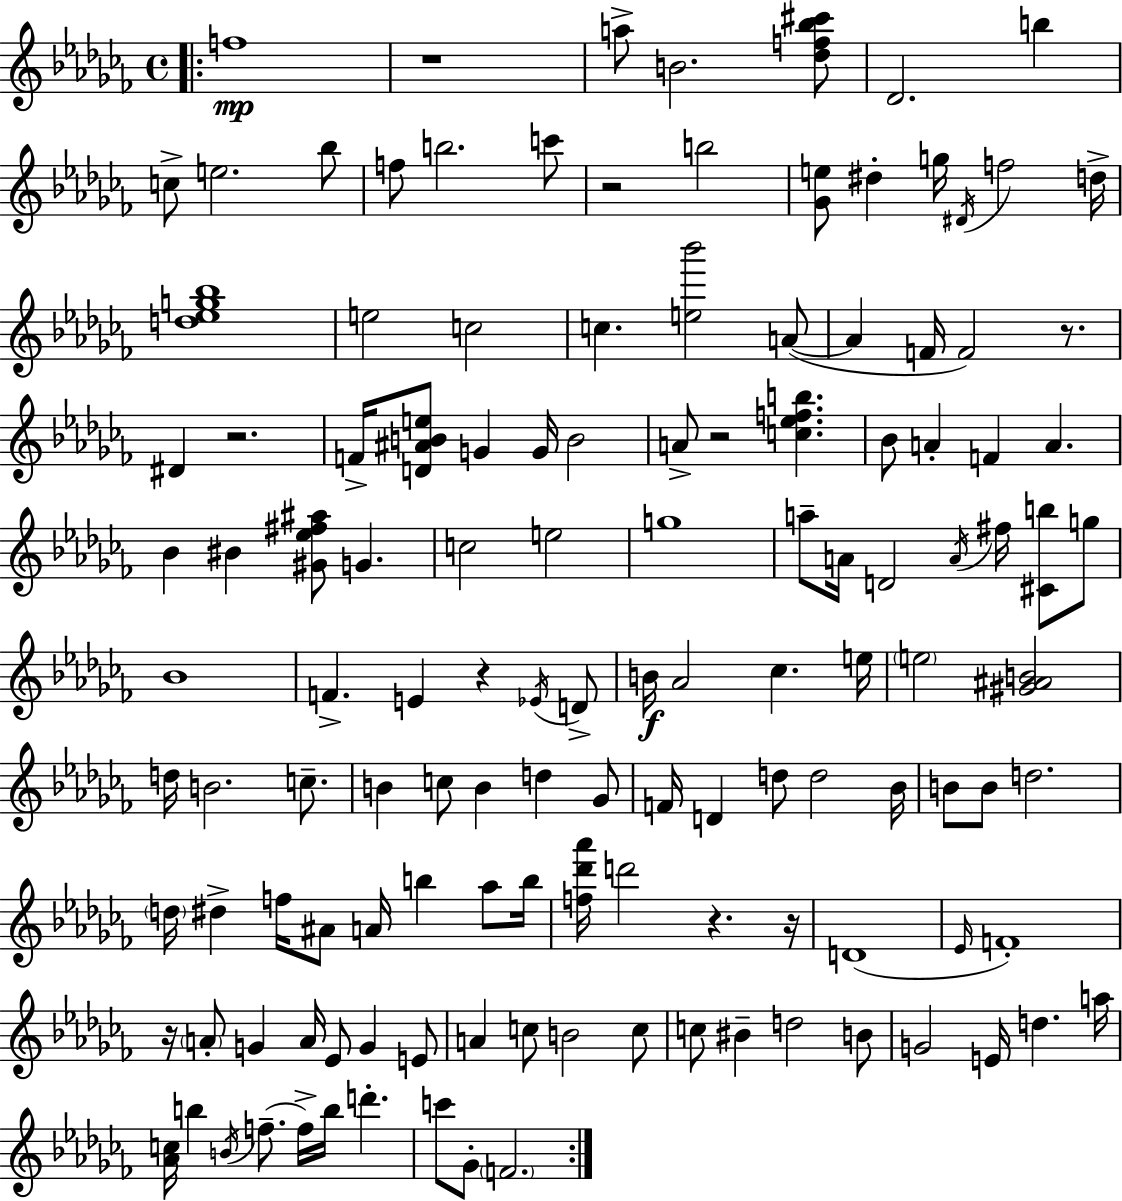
{
  \clef treble
  \time 4/4
  \defaultTimeSignature
  \key aes \minor
  \repeat volta 2 { \bar ".|:" f''1\mp | r1 | a''8-> b'2. <des'' f'' bes'' cis'''>8 | des'2. b''4 | \break c''8-> e''2. bes''8 | f''8 b''2. c'''8 | r2 b''2 | <ges' e''>8 dis''4-. g''16 \acciaccatura { dis'16 } f''2 d''16-> | \break <d'' ees'' g'' bes''>1 | e''2 c''2 | c''4. <e'' bes'''>2 a'8~( | a'4 f'16 f'2) r8. | \break dis'4 r2. | f'16-> <d' ais' b' e''>8 g'4 g'16 b'2 | a'8-> r2 <c'' ees'' f'' b''>4. | bes'8 a'4-. f'4 a'4. | \break bes'4 bis'4 <gis' ees'' fis'' ais''>8 g'4. | c''2 e''2 | g''1 | a''8-- a'16 d'2 \acciaccatura { a'16 } fis''16 <cis' b''>8 g''8 | \break bes'1 | f'4.-> e'4 r4 \acciaccatura { ees'16 } d'8-> | b'16\f aes'2 ces''4. e''16 | \parenthesize e''2 <gis' ais' b'>2 | \break d''16 b'2. c''8.-- | b'4 c''8 b'4 d''4 ges'8 | f'16 d'4 d''8 d''2 bes'16 | b'8 b'8 d''2. | \break \parenthesize d''16 dis''4-> f''16 ais'8 a'16 b''4 aes''8 b''16 | <f'' des''' aes'''>16 d'''2 r4. r16 | d'1( | \grace { ees'16 } f'1-.) | \break r16 \parenthesize a'8-. g'4 a'16 ees'8 g'4 e'8 | a'4 c''8 b'2 c''8 | c''8 bis'4-- d''2 b'8 | g'2 e'16 d''4. a''16 | \break <aes' c''>16 b''4 \acciaccatura { b'16 }( f''8.-- f''16->) b''16 d'''4.-. | c'''8 ges'8-. \parenthesize f'2. | }
}